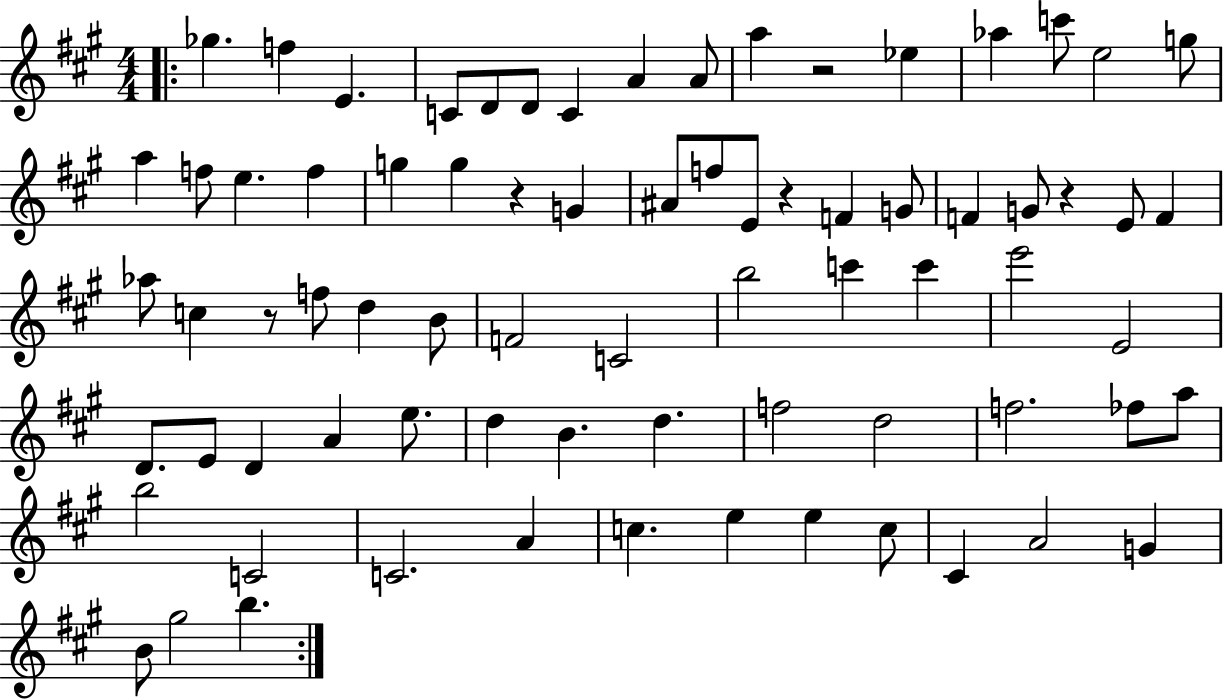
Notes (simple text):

Gb5/q. F5/q E4/q. C4/e D4/e D4/e C4/q A4/q A4/e A5/q R/h Eb5/q Ab5/q C6/e E5/h G5/e A5/q F5/e E5/q. F5/q G5/q G5/q R/q G4/q A#4/e F5/e E4/e R/q F4/q G4/e F4/q G4/e R/q E4/e F4/q Ab5/e C5/q R/e F5/e D5/q B4/e F4/h C4/h B5/h C6/q C6/q E6/h E4/h D4/e. E4/e D4/q A4/q E5/e. D5/q B4/q. D5/q. F5/h D5/h F5/h. Fb5/e A5/e B5/h C4/h C4/h. A4/q C5/q. E5/q E5/q C5/e C#4/q A4/h G4/q B4/e G#5/h B5/q.